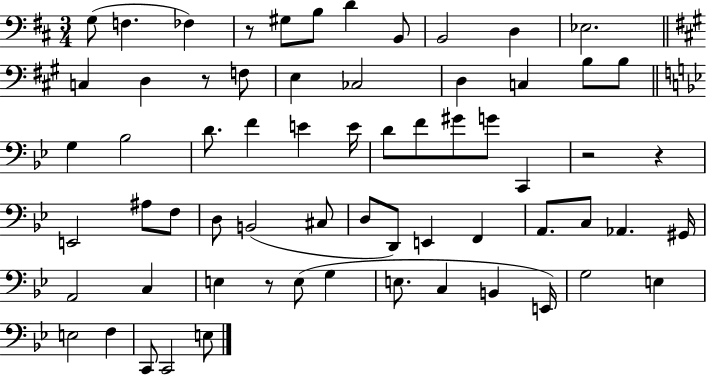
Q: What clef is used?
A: bass